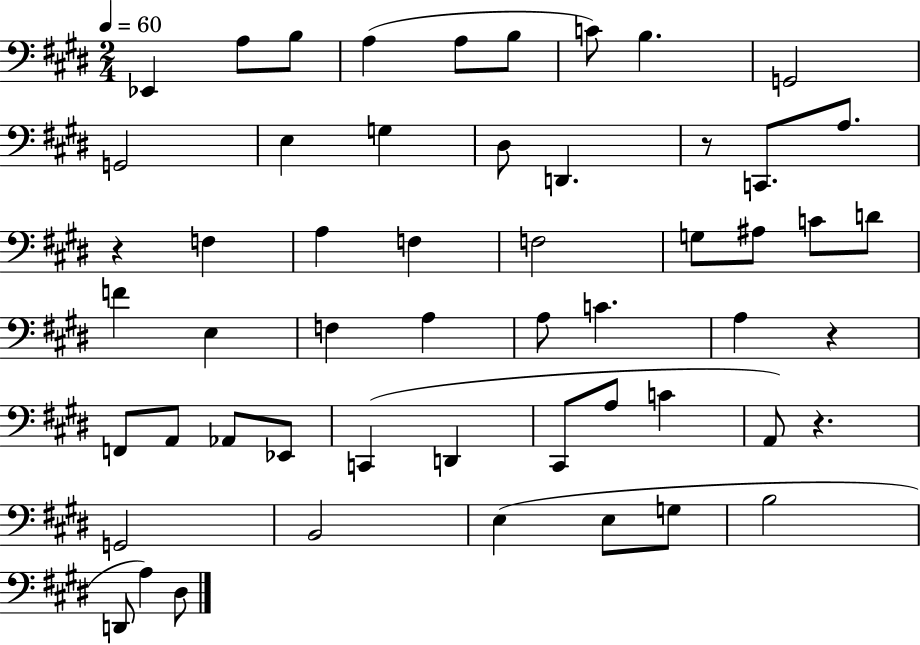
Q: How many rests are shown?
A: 4